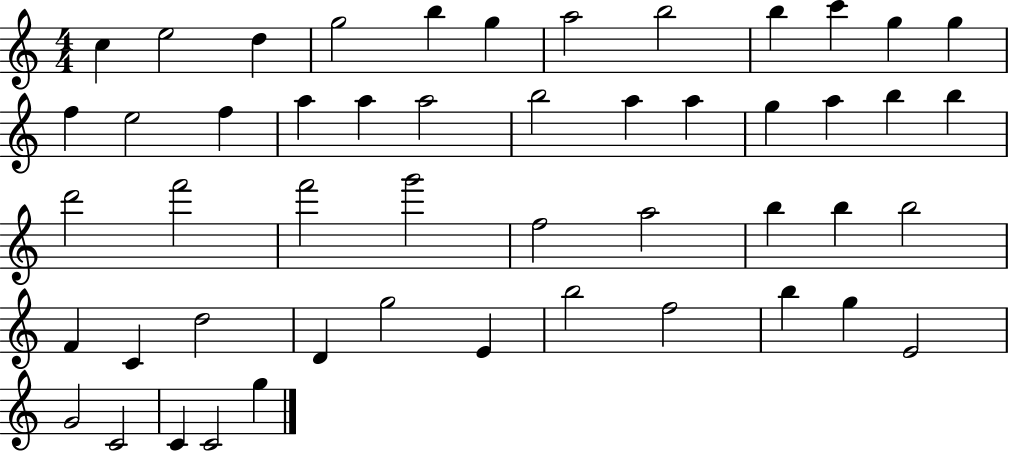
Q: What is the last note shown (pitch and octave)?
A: G5